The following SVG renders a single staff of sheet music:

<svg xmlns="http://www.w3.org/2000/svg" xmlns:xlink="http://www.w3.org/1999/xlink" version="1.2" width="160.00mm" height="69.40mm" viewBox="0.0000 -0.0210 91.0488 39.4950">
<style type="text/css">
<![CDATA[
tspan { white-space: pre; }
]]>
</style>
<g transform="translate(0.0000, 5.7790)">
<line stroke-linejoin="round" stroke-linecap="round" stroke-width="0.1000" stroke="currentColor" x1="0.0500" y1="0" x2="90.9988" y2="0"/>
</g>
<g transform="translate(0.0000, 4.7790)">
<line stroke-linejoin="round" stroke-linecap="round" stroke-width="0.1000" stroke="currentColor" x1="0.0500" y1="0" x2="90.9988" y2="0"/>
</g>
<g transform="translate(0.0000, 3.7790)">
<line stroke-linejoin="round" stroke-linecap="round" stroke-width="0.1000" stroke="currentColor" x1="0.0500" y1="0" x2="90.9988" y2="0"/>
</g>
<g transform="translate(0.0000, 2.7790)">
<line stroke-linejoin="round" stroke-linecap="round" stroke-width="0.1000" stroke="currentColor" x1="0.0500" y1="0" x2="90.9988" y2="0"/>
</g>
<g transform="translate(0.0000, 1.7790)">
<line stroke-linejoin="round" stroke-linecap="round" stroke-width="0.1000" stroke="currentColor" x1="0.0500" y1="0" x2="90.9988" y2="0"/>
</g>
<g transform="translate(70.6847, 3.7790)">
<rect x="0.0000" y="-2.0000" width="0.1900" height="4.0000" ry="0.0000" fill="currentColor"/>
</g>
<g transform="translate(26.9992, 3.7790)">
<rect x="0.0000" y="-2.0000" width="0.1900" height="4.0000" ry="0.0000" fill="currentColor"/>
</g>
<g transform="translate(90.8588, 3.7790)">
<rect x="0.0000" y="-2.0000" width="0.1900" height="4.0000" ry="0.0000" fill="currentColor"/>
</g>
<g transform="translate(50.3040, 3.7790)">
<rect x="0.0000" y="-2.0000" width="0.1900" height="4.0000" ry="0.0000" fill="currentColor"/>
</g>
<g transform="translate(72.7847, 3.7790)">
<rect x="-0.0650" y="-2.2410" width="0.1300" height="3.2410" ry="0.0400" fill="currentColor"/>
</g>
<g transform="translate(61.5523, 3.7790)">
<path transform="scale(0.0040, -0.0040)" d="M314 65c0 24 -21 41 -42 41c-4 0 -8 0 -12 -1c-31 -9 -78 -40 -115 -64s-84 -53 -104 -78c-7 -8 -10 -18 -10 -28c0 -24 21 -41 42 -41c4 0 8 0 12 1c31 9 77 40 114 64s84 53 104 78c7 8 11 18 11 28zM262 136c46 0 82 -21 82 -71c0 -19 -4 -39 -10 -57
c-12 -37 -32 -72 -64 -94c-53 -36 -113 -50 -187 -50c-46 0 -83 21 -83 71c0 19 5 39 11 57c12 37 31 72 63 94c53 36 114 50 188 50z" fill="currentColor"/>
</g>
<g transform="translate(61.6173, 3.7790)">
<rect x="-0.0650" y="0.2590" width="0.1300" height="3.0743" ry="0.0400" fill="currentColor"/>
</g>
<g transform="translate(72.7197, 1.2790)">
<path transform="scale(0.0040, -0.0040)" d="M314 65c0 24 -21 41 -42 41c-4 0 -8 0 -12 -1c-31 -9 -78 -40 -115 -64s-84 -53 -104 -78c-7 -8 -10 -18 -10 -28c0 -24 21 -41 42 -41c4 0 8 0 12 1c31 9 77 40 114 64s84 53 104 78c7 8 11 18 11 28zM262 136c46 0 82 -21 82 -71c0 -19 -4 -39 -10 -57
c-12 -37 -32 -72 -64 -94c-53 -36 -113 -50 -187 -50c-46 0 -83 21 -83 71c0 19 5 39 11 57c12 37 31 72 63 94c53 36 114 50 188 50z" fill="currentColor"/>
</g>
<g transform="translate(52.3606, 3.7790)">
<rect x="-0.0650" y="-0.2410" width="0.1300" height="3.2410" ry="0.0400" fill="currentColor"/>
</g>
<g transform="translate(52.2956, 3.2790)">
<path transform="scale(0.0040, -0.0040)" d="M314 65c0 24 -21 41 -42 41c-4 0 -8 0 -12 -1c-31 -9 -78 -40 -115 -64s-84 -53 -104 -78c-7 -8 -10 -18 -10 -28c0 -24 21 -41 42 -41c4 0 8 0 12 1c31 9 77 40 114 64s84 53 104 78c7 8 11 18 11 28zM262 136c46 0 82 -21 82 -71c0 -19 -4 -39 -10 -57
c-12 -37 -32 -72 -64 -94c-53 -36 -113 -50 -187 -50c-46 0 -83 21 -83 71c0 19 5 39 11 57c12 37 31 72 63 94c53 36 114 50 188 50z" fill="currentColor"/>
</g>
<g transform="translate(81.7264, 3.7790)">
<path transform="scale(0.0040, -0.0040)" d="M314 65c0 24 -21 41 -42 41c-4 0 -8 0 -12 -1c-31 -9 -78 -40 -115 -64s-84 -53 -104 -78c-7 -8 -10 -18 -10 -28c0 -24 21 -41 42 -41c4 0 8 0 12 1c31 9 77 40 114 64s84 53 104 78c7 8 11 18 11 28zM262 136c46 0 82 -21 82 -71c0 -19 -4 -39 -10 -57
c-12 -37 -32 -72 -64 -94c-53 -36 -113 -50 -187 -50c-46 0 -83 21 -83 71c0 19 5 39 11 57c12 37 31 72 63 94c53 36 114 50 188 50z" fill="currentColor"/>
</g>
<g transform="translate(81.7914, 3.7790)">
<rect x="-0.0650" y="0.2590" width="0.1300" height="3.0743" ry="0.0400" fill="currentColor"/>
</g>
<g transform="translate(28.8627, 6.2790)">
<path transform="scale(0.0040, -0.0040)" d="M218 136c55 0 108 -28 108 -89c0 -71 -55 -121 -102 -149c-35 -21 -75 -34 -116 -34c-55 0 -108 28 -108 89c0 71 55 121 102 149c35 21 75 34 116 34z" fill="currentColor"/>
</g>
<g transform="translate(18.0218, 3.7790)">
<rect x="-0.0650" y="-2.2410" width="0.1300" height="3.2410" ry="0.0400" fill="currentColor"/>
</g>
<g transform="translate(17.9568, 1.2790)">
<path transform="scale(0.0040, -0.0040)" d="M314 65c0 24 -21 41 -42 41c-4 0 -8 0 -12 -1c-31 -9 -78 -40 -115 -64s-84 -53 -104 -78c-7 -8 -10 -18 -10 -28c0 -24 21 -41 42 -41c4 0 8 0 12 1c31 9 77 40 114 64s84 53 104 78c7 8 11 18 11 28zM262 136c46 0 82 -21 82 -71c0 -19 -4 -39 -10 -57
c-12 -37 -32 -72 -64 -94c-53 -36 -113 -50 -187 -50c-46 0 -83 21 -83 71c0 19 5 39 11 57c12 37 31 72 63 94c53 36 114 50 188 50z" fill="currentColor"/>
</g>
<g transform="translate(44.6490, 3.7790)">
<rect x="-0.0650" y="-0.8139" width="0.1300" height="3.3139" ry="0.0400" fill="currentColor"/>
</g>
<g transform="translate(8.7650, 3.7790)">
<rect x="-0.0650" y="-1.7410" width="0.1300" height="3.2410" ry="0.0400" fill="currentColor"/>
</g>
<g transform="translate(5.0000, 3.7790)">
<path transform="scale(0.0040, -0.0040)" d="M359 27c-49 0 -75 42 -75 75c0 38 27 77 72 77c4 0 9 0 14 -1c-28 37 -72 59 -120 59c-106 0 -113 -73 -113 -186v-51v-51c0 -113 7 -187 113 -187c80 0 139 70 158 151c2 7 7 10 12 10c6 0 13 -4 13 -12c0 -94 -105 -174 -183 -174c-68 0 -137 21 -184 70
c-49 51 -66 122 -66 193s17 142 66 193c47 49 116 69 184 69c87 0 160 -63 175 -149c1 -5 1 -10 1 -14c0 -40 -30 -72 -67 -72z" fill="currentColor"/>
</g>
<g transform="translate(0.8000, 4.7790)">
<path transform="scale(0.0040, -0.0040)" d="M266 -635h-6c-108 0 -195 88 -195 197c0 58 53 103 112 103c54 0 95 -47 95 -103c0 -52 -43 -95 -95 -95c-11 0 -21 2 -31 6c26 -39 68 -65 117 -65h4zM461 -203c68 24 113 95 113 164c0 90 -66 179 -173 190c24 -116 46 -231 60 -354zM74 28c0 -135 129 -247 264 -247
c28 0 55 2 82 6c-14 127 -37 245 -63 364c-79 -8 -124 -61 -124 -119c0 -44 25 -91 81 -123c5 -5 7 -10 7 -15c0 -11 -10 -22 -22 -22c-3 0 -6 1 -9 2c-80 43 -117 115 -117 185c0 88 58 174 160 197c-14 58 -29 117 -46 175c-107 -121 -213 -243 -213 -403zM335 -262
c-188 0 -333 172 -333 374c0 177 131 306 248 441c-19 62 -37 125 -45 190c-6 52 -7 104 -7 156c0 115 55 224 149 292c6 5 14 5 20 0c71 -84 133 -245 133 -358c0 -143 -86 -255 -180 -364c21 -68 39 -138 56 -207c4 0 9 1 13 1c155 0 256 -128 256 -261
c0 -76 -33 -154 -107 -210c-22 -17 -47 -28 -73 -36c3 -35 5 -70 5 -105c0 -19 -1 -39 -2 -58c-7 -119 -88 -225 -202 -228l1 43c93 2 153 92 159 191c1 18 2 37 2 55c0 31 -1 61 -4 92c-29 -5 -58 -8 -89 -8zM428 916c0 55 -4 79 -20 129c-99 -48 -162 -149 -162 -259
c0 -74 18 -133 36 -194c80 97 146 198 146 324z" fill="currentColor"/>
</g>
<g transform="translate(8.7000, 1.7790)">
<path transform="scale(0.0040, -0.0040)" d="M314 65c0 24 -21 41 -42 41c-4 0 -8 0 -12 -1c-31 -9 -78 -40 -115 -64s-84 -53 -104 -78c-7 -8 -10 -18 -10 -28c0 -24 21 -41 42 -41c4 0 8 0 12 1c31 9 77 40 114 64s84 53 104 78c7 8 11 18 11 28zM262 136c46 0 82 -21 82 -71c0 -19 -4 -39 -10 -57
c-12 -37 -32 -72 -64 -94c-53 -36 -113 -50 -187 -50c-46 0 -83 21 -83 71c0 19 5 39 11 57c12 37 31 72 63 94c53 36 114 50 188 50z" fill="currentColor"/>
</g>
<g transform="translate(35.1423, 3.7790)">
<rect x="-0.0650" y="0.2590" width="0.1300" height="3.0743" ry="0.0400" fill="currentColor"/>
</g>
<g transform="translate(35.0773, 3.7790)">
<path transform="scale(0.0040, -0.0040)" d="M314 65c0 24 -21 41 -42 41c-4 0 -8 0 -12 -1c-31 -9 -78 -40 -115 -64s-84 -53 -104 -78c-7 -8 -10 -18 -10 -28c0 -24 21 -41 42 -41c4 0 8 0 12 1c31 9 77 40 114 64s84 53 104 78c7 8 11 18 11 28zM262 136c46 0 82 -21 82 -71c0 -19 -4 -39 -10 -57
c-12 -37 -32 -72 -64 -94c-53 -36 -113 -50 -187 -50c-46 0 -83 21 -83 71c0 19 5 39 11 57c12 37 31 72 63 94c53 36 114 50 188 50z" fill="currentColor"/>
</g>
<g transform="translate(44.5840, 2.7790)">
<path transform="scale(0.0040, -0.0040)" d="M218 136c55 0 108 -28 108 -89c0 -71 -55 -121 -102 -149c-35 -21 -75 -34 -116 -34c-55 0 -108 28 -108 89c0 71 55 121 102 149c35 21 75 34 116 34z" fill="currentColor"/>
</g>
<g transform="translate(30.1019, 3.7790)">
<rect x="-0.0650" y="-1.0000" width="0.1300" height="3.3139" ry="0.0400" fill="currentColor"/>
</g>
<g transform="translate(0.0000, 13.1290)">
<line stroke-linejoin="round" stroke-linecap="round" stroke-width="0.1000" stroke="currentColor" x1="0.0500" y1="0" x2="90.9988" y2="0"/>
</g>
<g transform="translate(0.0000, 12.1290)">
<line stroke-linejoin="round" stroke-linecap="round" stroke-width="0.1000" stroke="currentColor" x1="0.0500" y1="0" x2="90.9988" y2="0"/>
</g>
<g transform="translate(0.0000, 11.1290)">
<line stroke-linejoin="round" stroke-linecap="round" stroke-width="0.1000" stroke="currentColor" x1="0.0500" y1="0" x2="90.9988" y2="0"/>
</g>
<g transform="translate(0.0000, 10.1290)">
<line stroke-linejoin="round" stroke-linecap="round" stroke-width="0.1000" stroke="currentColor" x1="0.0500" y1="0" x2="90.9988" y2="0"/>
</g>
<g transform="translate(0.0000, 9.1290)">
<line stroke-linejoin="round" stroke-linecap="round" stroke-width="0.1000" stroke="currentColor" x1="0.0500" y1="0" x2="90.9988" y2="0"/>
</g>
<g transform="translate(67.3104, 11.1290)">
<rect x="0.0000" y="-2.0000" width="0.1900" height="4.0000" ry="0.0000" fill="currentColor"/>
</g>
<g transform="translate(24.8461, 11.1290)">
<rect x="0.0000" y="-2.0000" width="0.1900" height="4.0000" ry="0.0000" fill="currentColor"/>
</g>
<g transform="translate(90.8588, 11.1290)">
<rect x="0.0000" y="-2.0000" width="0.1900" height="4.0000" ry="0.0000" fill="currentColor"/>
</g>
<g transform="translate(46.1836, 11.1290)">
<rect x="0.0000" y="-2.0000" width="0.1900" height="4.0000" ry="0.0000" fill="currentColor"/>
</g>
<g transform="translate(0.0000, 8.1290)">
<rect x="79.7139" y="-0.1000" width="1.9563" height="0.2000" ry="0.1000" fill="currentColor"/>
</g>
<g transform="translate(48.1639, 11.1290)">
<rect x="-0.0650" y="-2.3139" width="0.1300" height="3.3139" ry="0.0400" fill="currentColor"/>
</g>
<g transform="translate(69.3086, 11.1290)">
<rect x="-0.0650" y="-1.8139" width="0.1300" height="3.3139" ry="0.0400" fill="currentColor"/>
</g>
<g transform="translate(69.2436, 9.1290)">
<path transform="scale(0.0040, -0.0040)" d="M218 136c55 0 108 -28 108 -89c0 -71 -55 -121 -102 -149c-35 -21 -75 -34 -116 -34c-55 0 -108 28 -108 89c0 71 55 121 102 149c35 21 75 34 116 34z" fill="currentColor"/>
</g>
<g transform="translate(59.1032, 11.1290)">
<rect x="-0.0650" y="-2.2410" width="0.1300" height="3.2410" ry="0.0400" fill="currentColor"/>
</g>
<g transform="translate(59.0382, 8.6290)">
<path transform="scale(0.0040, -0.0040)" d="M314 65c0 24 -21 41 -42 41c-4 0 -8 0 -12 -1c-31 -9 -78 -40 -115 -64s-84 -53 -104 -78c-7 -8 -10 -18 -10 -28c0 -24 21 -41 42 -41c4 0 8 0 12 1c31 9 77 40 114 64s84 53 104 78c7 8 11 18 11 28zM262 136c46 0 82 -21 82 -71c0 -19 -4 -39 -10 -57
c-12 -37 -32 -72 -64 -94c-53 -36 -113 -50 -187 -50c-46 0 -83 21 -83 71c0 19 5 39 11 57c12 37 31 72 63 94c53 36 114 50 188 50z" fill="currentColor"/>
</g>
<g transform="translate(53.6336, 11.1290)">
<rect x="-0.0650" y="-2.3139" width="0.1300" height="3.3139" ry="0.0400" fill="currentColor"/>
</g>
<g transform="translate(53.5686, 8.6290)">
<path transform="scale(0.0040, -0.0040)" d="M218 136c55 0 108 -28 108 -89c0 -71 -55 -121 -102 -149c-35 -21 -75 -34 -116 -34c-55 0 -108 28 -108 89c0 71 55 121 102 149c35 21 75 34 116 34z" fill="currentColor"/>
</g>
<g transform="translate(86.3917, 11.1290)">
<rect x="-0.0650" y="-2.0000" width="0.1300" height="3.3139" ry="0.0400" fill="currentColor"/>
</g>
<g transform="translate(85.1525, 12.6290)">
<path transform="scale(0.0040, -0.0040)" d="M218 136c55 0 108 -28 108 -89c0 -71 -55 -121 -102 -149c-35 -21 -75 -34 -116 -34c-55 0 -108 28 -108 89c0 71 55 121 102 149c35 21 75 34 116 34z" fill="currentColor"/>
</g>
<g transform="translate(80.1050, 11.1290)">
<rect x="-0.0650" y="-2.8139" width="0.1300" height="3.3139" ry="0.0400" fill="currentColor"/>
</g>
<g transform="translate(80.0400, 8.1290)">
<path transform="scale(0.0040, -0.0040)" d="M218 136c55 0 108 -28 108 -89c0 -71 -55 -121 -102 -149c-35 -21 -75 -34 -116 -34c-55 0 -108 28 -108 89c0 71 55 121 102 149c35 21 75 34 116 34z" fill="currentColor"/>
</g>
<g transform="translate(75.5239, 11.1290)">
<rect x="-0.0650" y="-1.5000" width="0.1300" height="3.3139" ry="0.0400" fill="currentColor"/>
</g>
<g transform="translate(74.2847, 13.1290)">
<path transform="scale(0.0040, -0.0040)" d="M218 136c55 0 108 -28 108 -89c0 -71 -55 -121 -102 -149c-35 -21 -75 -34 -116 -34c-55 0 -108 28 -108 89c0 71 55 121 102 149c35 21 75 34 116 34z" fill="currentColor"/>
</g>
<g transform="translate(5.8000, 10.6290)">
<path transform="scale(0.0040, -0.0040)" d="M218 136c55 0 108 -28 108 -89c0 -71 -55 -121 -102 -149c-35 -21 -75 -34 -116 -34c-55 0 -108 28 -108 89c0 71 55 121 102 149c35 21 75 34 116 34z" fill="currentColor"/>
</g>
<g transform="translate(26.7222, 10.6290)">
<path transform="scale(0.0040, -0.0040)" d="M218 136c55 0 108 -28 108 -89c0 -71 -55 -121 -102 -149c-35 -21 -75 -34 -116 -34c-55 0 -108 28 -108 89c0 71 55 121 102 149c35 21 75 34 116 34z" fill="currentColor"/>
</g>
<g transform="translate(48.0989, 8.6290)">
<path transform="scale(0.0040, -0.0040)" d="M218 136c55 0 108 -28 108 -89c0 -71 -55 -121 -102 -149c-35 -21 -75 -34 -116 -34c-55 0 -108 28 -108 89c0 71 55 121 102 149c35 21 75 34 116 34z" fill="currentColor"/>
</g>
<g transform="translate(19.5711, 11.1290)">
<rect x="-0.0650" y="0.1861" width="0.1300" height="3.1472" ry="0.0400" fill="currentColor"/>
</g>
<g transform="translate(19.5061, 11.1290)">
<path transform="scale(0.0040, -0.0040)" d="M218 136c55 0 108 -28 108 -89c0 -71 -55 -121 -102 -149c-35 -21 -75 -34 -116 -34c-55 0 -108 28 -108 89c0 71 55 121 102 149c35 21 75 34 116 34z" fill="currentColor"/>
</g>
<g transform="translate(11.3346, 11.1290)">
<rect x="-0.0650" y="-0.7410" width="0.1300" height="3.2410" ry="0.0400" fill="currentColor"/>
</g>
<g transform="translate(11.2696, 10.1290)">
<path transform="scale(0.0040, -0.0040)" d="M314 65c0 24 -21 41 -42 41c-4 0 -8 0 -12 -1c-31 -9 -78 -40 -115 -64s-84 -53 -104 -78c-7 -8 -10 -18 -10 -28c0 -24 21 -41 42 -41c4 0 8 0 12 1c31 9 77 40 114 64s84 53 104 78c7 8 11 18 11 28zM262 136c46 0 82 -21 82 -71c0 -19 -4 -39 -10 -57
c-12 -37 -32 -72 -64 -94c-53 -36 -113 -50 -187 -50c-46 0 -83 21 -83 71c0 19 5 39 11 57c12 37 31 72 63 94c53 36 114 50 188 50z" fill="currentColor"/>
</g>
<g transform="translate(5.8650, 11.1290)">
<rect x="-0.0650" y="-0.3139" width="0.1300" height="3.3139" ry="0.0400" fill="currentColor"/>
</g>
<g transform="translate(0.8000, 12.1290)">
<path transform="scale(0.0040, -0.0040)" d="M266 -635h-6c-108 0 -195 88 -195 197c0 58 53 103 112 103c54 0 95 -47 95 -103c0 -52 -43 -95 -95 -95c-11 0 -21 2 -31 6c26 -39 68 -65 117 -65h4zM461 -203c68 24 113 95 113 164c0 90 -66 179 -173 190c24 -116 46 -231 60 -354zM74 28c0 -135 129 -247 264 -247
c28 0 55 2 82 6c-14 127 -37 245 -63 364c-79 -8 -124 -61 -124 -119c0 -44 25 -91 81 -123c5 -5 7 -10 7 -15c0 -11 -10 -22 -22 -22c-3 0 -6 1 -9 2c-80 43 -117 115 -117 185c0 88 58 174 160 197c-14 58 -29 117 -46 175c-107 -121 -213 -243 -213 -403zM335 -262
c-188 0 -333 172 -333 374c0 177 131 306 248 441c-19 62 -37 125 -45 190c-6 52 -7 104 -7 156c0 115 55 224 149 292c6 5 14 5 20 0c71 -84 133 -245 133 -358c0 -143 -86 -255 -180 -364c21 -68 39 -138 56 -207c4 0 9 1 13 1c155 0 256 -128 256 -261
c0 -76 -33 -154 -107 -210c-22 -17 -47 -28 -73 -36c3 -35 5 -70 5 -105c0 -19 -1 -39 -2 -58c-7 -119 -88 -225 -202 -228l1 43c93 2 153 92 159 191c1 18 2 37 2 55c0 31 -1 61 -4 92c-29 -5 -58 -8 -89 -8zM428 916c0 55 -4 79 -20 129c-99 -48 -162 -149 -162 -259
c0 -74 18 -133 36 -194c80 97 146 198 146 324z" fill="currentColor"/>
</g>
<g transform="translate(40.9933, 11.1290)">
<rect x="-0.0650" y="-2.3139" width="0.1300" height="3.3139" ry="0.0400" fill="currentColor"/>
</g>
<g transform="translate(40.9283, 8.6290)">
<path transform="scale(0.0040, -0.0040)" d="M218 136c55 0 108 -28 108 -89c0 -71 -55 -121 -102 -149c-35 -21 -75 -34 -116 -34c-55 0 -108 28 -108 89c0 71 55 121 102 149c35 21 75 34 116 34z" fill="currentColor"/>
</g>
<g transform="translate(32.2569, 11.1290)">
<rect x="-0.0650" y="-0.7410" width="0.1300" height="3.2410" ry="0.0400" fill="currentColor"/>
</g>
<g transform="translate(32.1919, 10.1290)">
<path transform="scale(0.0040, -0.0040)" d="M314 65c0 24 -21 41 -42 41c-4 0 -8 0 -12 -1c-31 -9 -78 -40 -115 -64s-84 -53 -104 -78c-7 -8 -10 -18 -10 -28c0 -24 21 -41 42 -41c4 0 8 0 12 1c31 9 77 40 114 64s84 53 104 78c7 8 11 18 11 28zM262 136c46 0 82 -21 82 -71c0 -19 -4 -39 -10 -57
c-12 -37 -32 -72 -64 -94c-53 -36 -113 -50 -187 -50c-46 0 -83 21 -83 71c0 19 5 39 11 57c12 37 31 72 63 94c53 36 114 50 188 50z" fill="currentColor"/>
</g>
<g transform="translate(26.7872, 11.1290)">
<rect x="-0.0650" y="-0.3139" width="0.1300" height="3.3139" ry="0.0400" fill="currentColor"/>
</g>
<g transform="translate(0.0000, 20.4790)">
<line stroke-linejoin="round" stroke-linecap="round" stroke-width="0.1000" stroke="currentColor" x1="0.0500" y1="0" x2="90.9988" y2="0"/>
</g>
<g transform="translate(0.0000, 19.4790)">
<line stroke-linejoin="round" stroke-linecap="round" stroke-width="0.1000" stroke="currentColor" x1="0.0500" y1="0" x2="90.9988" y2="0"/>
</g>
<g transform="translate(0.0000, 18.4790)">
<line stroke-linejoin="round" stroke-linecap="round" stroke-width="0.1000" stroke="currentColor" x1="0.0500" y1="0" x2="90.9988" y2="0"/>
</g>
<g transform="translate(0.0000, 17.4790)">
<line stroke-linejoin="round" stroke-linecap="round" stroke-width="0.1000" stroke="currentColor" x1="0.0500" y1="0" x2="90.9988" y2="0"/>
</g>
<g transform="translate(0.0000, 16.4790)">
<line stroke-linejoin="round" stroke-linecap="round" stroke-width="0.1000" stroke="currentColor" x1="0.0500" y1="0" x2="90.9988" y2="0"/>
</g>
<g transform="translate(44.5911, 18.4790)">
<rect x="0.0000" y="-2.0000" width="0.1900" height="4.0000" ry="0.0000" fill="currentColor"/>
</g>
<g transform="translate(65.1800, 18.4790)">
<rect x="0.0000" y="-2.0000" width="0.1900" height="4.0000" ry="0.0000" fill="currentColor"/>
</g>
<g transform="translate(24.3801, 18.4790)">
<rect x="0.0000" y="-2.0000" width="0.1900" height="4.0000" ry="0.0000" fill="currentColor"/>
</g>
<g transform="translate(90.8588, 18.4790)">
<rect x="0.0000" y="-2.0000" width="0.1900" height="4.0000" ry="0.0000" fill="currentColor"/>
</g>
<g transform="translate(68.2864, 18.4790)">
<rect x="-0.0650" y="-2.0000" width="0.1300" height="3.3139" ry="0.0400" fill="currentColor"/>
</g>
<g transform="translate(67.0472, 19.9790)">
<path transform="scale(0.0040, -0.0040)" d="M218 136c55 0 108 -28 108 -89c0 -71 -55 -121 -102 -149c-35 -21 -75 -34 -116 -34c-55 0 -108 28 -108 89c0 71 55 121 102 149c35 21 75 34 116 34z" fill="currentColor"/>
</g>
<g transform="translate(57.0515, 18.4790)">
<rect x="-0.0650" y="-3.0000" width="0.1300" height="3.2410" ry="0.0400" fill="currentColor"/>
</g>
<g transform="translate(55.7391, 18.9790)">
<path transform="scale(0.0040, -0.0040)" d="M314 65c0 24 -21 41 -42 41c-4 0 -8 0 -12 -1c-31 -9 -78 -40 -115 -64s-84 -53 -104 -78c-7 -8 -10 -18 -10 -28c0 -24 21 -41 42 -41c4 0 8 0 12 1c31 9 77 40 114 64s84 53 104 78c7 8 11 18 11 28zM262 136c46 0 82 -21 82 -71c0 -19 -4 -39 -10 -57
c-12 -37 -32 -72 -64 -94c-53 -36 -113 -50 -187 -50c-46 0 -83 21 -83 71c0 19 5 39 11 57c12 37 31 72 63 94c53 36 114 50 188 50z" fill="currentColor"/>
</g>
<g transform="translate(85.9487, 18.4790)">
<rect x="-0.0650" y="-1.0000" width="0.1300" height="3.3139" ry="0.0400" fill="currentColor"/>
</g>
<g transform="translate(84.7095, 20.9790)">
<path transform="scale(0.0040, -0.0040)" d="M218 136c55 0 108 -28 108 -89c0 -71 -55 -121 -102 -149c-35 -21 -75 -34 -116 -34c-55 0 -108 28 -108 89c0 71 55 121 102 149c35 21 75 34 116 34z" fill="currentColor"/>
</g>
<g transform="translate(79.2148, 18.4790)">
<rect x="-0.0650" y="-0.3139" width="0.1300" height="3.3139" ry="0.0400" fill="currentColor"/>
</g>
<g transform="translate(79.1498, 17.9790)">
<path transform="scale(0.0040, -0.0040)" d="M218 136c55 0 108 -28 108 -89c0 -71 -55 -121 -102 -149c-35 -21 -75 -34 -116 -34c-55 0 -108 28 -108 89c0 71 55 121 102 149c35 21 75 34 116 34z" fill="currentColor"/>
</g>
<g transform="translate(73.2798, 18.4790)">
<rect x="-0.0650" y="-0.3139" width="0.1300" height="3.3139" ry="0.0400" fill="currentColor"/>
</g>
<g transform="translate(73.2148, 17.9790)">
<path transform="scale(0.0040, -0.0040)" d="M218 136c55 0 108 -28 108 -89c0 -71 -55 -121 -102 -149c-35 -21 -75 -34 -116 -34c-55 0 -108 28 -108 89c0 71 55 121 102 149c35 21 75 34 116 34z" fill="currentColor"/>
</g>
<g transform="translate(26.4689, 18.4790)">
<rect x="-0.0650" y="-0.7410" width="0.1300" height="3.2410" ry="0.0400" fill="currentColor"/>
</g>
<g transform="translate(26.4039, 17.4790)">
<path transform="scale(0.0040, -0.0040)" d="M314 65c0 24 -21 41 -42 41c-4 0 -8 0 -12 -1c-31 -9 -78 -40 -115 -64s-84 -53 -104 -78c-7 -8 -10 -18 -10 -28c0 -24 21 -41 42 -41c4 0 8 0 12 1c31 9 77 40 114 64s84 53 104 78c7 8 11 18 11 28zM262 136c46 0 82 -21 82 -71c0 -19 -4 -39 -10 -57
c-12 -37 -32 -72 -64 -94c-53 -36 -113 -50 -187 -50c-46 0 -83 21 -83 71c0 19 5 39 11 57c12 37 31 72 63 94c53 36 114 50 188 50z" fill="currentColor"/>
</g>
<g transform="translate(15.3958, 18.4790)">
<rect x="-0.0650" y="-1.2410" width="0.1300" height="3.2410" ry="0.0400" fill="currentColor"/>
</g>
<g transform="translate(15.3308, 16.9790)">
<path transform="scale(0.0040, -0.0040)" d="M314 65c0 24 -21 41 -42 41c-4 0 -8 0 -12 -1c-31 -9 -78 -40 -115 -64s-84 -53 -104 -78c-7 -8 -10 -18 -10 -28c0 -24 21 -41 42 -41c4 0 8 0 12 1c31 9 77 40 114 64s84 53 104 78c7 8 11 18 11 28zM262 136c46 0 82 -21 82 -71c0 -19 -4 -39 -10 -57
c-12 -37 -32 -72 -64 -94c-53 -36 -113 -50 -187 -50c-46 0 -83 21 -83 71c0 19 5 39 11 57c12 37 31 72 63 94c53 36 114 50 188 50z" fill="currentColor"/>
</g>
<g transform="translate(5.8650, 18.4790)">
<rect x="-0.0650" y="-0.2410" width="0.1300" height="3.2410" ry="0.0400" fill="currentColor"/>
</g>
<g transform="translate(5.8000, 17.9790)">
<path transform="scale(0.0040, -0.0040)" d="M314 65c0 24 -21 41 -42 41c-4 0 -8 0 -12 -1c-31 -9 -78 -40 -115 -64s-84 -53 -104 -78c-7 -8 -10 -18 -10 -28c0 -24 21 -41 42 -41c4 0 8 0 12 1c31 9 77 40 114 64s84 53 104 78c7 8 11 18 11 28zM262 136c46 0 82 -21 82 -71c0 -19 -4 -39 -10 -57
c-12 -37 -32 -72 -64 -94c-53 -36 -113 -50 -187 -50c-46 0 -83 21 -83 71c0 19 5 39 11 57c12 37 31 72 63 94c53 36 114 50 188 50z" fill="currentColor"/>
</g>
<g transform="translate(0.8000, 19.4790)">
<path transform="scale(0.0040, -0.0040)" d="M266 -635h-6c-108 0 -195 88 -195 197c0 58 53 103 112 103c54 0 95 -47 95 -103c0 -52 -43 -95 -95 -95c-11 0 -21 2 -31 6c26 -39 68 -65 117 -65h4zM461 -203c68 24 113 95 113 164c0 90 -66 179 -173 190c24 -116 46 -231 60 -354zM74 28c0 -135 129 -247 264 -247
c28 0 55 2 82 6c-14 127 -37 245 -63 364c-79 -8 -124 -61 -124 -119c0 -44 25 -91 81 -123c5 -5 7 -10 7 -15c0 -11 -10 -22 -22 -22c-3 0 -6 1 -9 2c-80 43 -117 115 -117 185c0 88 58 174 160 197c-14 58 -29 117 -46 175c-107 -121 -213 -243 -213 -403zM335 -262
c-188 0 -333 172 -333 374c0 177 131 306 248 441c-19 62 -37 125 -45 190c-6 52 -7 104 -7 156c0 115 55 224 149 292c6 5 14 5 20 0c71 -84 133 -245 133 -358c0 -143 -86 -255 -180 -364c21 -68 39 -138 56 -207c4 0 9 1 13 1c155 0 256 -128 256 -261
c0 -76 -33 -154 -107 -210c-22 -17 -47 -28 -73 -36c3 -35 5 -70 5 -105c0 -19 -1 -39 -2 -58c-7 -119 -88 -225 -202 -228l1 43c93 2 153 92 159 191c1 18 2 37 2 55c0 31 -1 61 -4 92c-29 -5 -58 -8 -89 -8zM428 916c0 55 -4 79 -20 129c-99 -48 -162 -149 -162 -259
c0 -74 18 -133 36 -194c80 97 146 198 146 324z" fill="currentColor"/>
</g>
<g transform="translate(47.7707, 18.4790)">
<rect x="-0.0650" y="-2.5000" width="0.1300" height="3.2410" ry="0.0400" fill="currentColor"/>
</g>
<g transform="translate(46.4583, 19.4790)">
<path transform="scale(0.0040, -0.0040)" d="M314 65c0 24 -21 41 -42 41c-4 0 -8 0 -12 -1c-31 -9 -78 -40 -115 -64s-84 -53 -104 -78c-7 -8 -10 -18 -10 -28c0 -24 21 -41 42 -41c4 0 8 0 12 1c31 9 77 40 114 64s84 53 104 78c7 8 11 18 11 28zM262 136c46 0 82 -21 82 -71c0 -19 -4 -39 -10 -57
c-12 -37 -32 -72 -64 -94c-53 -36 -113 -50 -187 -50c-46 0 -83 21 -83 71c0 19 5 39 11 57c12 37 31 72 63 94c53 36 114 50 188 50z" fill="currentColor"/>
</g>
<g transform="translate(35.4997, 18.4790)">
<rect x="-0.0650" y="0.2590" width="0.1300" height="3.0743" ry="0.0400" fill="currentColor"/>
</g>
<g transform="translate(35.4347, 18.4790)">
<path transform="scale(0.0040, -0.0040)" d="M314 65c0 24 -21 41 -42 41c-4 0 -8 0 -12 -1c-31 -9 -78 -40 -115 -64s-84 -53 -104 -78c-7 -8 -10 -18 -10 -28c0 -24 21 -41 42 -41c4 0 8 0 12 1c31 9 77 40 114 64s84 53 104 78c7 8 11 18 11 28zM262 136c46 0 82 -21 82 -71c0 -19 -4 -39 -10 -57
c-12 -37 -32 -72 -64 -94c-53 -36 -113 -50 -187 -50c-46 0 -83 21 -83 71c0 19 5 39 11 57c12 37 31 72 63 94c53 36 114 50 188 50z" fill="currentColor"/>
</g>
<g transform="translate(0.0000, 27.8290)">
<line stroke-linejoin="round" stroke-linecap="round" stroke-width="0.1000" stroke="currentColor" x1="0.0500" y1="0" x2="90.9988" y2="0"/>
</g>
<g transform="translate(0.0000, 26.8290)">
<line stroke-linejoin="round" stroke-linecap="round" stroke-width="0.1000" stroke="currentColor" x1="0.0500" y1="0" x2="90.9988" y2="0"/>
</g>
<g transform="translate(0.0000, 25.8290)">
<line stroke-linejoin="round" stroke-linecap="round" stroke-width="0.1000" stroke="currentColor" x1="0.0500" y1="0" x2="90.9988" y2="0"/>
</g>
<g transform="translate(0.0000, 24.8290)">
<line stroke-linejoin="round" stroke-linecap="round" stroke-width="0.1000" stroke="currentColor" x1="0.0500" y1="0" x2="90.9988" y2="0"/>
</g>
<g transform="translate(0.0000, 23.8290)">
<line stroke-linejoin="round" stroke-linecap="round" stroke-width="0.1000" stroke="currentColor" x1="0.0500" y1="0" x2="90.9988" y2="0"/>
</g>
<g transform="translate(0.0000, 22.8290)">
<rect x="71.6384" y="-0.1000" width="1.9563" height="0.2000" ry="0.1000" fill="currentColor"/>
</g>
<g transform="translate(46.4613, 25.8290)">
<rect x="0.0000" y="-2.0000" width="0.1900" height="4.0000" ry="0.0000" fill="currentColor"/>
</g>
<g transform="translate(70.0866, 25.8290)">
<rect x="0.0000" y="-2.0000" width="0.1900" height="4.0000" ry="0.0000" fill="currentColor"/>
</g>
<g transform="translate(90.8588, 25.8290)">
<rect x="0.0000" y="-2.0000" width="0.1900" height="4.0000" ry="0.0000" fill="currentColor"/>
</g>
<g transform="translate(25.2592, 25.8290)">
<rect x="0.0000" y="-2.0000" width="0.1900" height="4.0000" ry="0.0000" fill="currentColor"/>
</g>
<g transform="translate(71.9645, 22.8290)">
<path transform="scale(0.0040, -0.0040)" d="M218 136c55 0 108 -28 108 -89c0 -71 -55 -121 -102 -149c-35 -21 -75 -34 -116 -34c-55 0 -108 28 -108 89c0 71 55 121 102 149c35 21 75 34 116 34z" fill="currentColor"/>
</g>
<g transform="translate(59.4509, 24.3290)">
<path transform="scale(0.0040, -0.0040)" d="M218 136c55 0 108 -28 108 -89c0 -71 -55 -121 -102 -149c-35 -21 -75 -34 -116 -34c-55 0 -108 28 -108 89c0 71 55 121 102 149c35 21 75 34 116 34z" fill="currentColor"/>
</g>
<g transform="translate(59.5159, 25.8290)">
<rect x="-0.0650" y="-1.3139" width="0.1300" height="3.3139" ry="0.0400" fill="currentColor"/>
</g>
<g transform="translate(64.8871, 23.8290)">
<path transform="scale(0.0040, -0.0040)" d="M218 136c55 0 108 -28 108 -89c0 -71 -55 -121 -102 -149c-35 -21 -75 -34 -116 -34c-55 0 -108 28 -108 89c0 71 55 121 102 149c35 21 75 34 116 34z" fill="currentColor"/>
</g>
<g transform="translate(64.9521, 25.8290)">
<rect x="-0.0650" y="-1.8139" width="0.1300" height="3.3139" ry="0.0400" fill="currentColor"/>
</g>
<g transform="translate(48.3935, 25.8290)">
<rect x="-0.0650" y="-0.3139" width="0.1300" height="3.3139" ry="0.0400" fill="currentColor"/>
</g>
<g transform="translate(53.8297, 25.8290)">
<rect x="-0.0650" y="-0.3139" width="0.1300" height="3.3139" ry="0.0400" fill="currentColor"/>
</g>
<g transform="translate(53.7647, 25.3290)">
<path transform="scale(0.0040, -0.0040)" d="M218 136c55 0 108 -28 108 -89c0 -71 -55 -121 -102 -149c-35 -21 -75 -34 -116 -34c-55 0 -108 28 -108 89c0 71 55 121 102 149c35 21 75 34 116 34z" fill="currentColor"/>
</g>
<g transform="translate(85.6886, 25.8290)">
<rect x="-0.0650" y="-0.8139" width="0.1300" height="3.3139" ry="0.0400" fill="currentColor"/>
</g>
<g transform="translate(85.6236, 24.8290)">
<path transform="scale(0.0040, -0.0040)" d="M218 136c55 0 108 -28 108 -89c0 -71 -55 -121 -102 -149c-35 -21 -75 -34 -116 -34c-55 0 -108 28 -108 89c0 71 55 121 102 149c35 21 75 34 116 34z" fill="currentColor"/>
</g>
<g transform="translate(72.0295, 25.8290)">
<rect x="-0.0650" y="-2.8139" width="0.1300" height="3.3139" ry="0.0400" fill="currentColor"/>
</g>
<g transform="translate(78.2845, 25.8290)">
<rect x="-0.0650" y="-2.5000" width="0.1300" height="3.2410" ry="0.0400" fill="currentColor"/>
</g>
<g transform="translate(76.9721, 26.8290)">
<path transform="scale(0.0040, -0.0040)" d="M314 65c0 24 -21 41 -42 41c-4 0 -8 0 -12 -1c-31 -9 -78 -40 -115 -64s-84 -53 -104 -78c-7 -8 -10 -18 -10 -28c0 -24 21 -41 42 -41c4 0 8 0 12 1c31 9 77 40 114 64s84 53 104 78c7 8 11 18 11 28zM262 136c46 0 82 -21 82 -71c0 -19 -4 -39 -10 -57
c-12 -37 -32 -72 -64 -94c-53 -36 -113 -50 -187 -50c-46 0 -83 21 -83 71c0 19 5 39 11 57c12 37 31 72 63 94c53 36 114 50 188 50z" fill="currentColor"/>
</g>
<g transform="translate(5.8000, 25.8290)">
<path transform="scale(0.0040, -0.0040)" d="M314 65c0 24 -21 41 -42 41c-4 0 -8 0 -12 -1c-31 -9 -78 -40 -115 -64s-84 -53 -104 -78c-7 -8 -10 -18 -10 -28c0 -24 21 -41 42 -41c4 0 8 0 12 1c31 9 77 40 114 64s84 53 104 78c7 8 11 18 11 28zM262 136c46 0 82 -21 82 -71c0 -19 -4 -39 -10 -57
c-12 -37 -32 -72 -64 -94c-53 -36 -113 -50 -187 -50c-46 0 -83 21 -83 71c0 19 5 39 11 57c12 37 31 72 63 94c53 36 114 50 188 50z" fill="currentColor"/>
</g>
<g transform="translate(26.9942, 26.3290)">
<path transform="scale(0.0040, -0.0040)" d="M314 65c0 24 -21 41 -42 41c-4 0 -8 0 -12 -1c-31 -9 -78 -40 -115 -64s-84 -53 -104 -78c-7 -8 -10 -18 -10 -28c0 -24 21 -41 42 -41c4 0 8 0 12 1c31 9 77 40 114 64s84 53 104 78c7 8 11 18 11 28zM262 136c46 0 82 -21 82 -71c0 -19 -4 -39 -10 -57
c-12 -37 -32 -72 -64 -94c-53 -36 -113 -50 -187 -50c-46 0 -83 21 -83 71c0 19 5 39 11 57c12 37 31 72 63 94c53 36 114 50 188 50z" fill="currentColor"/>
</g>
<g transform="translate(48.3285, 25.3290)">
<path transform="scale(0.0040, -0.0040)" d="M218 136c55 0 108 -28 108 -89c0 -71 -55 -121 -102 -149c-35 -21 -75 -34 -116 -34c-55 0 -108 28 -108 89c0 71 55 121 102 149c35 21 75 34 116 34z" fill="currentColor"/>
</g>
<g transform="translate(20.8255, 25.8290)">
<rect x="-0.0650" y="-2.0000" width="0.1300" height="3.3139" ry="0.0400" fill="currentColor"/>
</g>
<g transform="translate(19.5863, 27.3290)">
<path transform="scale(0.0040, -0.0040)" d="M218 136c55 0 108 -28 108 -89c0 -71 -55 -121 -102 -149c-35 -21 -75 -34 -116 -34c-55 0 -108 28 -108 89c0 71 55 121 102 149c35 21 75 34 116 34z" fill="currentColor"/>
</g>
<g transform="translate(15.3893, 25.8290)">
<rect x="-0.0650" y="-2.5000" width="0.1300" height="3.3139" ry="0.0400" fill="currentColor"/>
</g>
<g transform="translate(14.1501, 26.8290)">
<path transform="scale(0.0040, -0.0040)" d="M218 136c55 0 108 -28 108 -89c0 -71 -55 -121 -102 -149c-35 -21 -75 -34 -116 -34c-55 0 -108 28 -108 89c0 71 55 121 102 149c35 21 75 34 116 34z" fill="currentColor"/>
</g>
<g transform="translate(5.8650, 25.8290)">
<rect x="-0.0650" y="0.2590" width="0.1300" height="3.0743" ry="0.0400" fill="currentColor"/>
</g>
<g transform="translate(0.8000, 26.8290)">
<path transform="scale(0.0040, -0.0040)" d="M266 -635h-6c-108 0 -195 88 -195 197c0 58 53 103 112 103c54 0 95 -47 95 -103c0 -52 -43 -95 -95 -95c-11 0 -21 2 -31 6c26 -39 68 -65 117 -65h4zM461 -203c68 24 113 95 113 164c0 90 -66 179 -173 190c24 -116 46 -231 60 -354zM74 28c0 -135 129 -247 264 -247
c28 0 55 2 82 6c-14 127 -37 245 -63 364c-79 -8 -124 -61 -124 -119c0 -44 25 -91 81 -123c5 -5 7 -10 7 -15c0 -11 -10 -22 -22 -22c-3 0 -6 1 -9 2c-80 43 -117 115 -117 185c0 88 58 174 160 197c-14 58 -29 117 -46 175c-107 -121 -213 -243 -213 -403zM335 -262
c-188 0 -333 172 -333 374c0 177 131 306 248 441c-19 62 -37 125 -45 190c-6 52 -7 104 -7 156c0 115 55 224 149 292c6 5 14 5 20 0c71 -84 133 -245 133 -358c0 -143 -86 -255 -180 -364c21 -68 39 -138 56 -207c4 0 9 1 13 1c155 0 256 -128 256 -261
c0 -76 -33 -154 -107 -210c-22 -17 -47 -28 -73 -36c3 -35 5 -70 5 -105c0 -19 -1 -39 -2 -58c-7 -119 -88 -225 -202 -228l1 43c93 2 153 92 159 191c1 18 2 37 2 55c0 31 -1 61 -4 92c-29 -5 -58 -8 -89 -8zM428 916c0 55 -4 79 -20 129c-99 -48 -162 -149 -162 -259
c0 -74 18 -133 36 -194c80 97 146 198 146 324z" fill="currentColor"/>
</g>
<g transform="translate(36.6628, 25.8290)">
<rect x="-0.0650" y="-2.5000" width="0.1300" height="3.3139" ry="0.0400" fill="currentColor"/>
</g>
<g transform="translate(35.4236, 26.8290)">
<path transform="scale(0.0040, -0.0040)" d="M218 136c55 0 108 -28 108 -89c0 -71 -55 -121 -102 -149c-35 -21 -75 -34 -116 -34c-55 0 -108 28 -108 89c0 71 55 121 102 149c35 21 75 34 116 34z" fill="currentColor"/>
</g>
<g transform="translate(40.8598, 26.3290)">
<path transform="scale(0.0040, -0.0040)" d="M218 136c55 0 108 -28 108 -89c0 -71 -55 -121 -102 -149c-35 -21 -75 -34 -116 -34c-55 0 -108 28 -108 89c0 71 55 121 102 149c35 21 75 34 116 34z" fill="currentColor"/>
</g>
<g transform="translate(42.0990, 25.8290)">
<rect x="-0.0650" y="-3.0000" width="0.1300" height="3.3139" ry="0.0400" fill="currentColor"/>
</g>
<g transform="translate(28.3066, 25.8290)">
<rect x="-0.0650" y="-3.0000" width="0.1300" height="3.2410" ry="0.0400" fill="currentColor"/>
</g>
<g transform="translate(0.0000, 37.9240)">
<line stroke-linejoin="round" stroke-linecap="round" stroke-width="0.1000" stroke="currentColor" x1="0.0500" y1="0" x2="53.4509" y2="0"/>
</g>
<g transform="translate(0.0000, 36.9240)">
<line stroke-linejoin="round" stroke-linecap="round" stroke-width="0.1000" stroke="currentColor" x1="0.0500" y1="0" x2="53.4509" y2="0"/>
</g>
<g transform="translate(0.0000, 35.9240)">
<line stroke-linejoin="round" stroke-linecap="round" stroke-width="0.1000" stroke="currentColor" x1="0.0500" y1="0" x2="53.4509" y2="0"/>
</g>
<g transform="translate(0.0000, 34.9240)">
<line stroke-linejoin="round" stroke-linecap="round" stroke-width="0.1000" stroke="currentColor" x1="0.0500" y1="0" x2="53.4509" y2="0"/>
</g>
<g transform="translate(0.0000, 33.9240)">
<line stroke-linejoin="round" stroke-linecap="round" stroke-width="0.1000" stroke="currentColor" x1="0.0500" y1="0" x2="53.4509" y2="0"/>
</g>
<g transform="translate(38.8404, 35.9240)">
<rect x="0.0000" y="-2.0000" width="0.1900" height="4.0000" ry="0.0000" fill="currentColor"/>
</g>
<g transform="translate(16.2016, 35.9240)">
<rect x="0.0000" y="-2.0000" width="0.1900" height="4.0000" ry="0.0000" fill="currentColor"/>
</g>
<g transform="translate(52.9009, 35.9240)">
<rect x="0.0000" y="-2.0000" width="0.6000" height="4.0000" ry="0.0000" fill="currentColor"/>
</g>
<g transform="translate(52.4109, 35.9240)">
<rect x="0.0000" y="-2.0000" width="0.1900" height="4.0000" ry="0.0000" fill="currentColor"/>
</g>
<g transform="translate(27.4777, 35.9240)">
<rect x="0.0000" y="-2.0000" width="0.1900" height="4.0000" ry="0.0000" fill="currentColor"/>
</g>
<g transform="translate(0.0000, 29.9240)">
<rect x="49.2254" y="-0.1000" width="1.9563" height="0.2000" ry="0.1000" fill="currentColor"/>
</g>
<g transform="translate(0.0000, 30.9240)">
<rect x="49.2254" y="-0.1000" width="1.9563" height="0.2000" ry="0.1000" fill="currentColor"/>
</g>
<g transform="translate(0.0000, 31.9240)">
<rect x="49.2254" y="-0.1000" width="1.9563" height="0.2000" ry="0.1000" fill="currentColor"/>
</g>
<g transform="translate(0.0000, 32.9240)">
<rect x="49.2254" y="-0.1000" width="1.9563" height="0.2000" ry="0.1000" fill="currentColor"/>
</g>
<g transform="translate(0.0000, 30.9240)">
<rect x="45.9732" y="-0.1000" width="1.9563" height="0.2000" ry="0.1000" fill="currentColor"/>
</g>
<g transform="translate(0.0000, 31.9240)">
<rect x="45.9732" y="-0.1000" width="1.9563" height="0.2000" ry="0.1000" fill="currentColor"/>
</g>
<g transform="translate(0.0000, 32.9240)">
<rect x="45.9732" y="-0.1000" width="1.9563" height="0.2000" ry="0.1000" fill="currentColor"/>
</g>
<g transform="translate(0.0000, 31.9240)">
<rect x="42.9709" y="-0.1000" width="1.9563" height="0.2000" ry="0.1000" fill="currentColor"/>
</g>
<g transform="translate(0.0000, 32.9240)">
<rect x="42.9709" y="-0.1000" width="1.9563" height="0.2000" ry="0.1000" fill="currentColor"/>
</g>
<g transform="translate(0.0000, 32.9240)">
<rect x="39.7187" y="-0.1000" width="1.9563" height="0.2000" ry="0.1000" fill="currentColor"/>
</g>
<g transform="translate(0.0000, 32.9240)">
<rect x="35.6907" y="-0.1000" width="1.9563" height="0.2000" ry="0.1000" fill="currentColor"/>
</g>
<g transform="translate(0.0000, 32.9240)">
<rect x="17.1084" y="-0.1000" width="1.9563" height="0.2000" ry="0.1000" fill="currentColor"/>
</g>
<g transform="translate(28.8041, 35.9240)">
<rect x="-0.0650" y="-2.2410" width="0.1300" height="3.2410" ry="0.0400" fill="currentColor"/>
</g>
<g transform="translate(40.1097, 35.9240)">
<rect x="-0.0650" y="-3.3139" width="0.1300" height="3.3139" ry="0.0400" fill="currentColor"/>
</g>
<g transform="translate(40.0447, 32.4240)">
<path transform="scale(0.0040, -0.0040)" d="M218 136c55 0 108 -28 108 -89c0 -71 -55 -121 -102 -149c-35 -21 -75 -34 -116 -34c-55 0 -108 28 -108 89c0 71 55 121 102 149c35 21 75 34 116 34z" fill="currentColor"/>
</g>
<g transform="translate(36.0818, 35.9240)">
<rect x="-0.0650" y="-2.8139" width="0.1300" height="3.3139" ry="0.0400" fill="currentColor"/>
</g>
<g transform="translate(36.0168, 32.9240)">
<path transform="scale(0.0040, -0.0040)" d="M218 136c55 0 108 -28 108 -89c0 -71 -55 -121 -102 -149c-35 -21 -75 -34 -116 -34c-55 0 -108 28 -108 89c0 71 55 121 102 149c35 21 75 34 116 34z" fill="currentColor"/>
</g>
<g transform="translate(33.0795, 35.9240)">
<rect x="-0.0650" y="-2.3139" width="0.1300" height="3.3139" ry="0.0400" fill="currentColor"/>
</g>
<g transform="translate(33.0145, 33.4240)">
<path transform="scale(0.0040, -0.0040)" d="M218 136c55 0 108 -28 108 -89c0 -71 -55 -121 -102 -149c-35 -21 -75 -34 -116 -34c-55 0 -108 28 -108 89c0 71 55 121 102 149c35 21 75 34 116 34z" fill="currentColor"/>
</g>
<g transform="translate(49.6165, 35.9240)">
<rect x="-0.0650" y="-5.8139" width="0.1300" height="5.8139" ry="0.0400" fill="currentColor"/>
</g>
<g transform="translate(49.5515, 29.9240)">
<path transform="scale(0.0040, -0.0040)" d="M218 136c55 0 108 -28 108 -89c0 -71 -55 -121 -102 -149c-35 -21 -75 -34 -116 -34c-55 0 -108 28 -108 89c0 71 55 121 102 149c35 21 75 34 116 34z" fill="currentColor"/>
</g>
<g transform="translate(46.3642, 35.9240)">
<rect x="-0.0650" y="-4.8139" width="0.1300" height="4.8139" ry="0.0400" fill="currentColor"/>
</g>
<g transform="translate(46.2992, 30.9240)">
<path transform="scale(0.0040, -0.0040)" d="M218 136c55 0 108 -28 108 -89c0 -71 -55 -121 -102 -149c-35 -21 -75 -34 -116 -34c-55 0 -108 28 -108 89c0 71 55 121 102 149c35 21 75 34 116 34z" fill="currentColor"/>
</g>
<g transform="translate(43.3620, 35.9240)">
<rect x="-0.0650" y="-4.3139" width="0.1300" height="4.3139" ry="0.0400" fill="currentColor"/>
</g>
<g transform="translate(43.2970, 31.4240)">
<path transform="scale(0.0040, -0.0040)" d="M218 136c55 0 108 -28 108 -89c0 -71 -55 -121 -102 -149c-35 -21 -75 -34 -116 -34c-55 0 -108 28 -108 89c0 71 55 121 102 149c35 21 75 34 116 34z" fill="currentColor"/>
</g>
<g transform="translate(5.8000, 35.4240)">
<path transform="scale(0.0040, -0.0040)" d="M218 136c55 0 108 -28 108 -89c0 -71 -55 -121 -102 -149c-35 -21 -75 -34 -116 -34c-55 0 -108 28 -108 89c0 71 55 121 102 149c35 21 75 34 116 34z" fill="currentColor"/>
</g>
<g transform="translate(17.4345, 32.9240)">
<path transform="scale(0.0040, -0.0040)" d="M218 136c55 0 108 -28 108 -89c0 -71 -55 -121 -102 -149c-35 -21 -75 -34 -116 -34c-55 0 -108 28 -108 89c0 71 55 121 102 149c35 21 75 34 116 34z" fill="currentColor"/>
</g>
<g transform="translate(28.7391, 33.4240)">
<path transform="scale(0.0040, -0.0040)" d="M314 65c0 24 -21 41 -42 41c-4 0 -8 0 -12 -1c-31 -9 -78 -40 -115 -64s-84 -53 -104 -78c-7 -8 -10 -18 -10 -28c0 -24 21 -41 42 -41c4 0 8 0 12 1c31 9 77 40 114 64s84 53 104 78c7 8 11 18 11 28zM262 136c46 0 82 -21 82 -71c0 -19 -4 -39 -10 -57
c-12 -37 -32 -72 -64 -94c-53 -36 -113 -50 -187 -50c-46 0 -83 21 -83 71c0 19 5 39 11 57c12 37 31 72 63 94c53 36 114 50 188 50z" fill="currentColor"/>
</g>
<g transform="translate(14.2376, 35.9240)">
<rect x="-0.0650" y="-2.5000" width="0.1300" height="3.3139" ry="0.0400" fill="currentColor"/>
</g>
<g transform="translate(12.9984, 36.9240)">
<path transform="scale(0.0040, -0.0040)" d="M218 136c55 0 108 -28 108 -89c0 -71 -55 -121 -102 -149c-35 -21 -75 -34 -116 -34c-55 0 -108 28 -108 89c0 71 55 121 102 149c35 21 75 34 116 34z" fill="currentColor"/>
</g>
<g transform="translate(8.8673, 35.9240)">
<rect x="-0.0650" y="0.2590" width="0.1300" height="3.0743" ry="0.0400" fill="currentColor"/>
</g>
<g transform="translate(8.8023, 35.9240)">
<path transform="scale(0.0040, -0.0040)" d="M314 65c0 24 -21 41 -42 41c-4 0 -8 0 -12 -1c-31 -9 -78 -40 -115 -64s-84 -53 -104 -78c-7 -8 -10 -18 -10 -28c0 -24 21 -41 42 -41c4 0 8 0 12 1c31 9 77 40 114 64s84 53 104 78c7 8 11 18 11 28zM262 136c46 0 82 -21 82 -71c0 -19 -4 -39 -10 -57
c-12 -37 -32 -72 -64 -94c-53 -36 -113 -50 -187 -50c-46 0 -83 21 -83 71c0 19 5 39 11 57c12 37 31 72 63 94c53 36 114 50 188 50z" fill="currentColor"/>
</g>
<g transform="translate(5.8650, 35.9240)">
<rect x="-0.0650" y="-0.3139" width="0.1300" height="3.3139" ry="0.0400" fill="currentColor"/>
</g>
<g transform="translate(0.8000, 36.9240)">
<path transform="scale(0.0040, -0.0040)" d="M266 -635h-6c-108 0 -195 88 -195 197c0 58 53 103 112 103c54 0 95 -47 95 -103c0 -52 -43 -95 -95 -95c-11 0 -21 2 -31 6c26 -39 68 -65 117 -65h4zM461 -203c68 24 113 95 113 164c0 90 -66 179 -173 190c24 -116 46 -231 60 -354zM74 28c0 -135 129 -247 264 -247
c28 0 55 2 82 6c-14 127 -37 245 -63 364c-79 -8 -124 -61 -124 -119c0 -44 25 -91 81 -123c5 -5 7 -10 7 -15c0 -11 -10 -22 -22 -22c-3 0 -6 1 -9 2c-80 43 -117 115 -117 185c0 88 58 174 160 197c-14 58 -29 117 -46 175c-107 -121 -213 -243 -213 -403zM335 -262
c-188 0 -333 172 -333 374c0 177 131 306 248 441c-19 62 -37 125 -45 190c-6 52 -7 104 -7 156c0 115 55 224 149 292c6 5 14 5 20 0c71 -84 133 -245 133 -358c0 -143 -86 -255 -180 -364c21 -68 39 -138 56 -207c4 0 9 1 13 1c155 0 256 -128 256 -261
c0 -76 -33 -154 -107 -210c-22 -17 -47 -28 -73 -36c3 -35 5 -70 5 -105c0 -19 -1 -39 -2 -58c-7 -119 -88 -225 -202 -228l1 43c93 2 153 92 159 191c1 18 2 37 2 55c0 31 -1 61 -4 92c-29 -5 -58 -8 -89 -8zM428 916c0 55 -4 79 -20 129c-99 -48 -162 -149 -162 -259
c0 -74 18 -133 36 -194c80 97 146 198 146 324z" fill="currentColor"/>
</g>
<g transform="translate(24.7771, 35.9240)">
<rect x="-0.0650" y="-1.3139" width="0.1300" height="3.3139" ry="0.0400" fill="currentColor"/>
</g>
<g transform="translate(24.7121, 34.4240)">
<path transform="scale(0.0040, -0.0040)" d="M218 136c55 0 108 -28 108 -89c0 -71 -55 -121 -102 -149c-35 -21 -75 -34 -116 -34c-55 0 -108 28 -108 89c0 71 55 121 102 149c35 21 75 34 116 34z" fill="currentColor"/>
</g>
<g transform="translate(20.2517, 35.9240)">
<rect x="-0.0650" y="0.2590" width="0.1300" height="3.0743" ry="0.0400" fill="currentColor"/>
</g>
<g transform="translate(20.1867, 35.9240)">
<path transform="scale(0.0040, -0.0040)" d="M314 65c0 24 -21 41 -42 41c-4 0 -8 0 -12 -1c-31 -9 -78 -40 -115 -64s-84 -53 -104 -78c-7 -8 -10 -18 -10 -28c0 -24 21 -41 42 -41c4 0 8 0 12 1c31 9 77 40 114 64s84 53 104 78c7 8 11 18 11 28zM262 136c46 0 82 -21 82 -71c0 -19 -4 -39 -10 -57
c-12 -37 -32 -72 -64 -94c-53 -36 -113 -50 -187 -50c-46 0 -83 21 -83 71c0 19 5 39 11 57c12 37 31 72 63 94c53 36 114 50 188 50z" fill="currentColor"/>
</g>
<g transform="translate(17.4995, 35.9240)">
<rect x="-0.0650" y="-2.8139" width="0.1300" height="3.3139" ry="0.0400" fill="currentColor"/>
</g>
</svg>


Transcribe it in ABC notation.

X:1
T:
M:C
L:1/8
K:C
f4 g4 | D2 B4 d2 | c4 B4 | g4 B4 |
c2 d4 B2 | c2 d4 g2 | g2 g2 g4 | f2 E2 a2 F2 |
c4 e4 | d4 B4 | G4 A4 | F2 c2 c2 D2 |
B4 G2 F2 | A4 G2 A2 | c2 c2 e2 f2 | a2 G4 d2 |
c2 B4 G2 | a2 B4 e2 | g4 g2 a2 | b2 d'2 e'2 g'2 |]